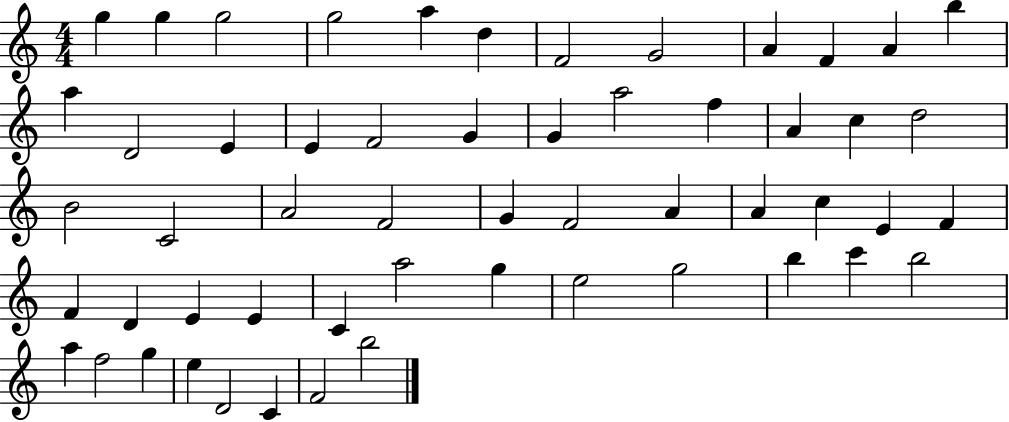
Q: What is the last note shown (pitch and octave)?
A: B5